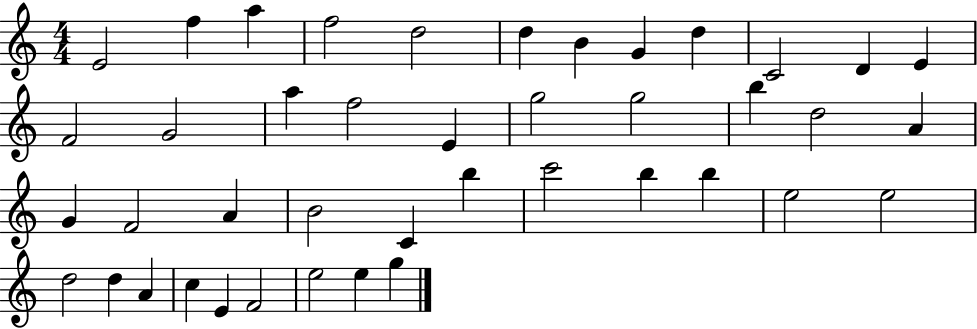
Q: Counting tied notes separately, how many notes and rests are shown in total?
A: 42